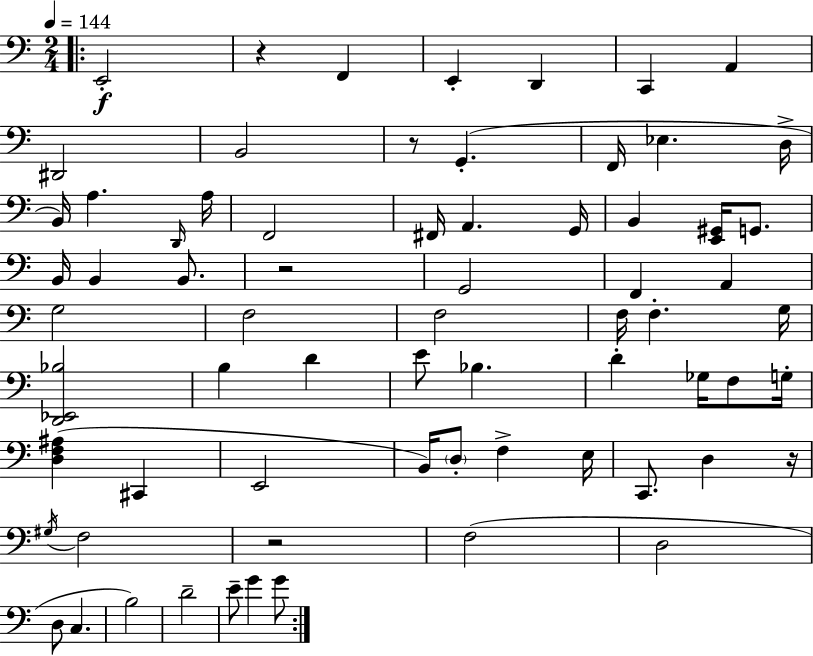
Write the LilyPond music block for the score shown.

{
  \clef bass
  \numericTimeSignature
  \time 2/4
  \key a \minor
  \tempo 4 = 144
  \repeat volta 2 { \bar ".|:" e,2-.\f | r4 f,4 | e,4-. d,4 | c,4 a,4 | \break dis,2 | b,2 | r8 g,4.-.( | f,16 ees4. d16-> | \break b,16) a4. \grace { d,16 } a16 | f,2 | fis,16 a,4. g,16 | b,4 <e, gis,>16 g,8. | \break b,16 b,4 b,8. | r2 | g,2 | f,4 a,4 | \break g2 | f2 | f2 | f16 f4.-. g16 | \break <d, ees, bes>2 | b4 d'4 | e'8 bes4. | d'4-. ges16 f8 g16-. | \break <d f ais>4( cis,4 | e,2 | b,16) \parenthesize d8-. f4-> e16 | c,8. d4 r16 | \break \acciaccatura { gis16 } f2 | r2 | f2( | d2 | \break d8 c4. | b2) | d'2-- | e'8-- g'4 g'8 | \break }
}